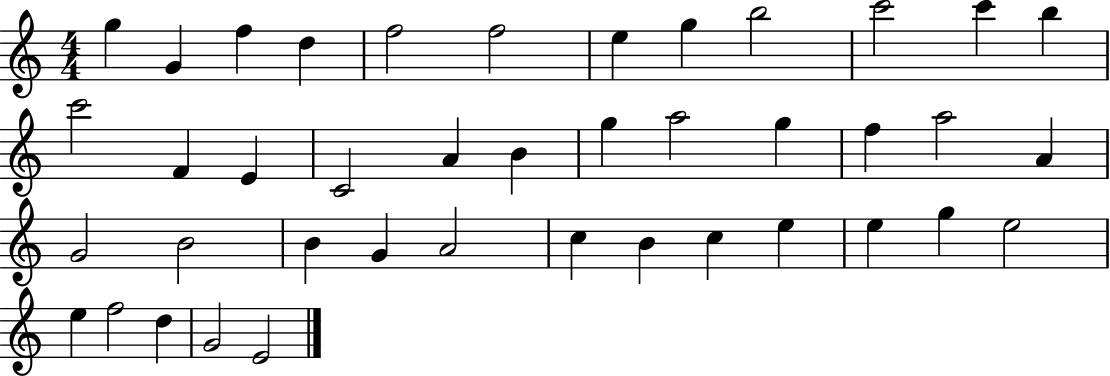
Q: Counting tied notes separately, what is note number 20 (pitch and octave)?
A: A5